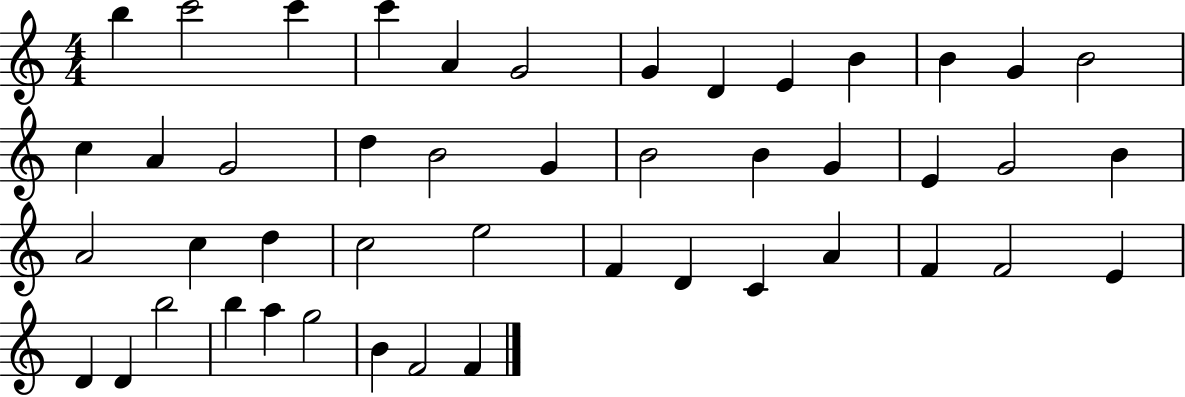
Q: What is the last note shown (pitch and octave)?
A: F4